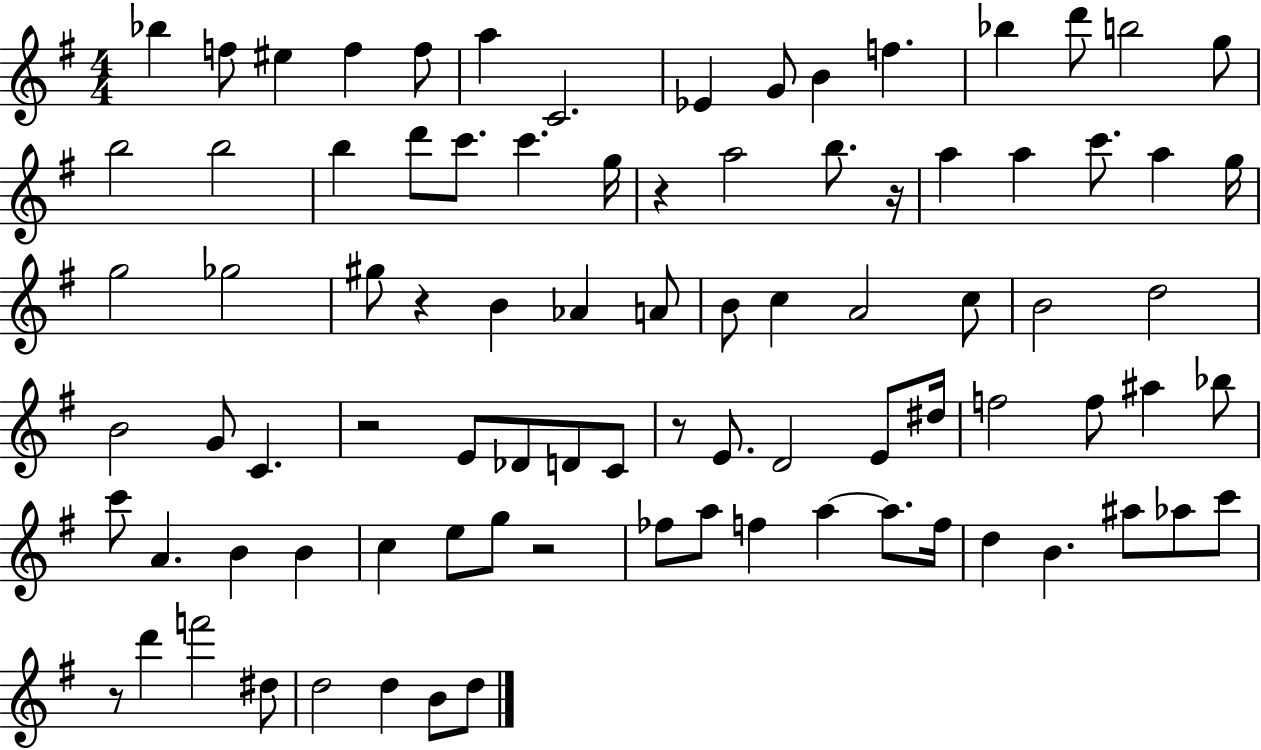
{
  \clef treble
  \numericTimeSignature
  \time 4/4
  \key g \major
  bes''4 f''8 eis''4 f''4 f''8 | a''4 c'2. | ees'4 g'8 b'4 f''4. | bes''4 d'''8 b''2 g''8 | \break b''2 b''2 | b''4 d'''8 c'''8. c'''4. g''16 | r4 a''2 b''8. r16 | a''4 a''4 c'''8. a''4 g''16 | \break g''2 ges''2 | gis''8 r4 b'4 aes'4 a'8 | b'8 c''4 a'2 c''8 | b'2 d''2 | \break b'2 g'8 c'4. | r2 e'8 des'8 d'8 c'8 | r8 e'8. d'2 e'8 dis''16 | f''2 f''8 ais''4 bes''8 | \break c'''8 a'4. b'4 b'4 | c''4 e''8 g''8 r2 | fes''8 a''8 f''4 a''4~ a''8. f''16 | d''4 b'4. ais''8 aes''8 c'''8 | \break r8 d'''4 f'''2 dis''8 | d''2 d''4 b'8 d''8 | \bar "|."
}